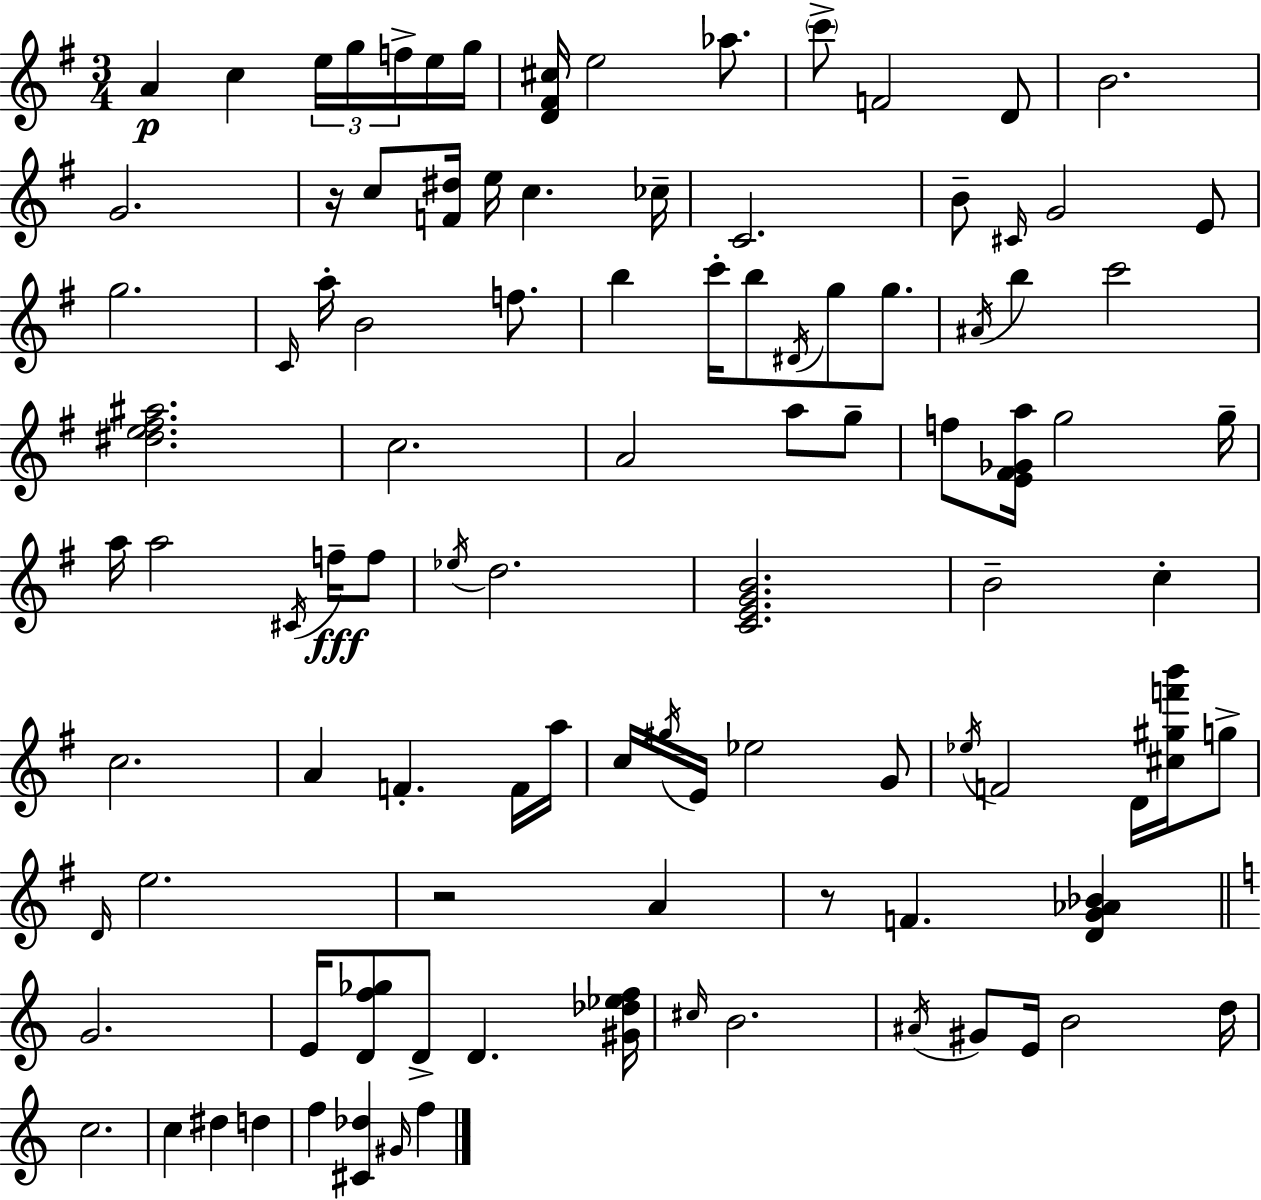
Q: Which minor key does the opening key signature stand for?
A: E minor